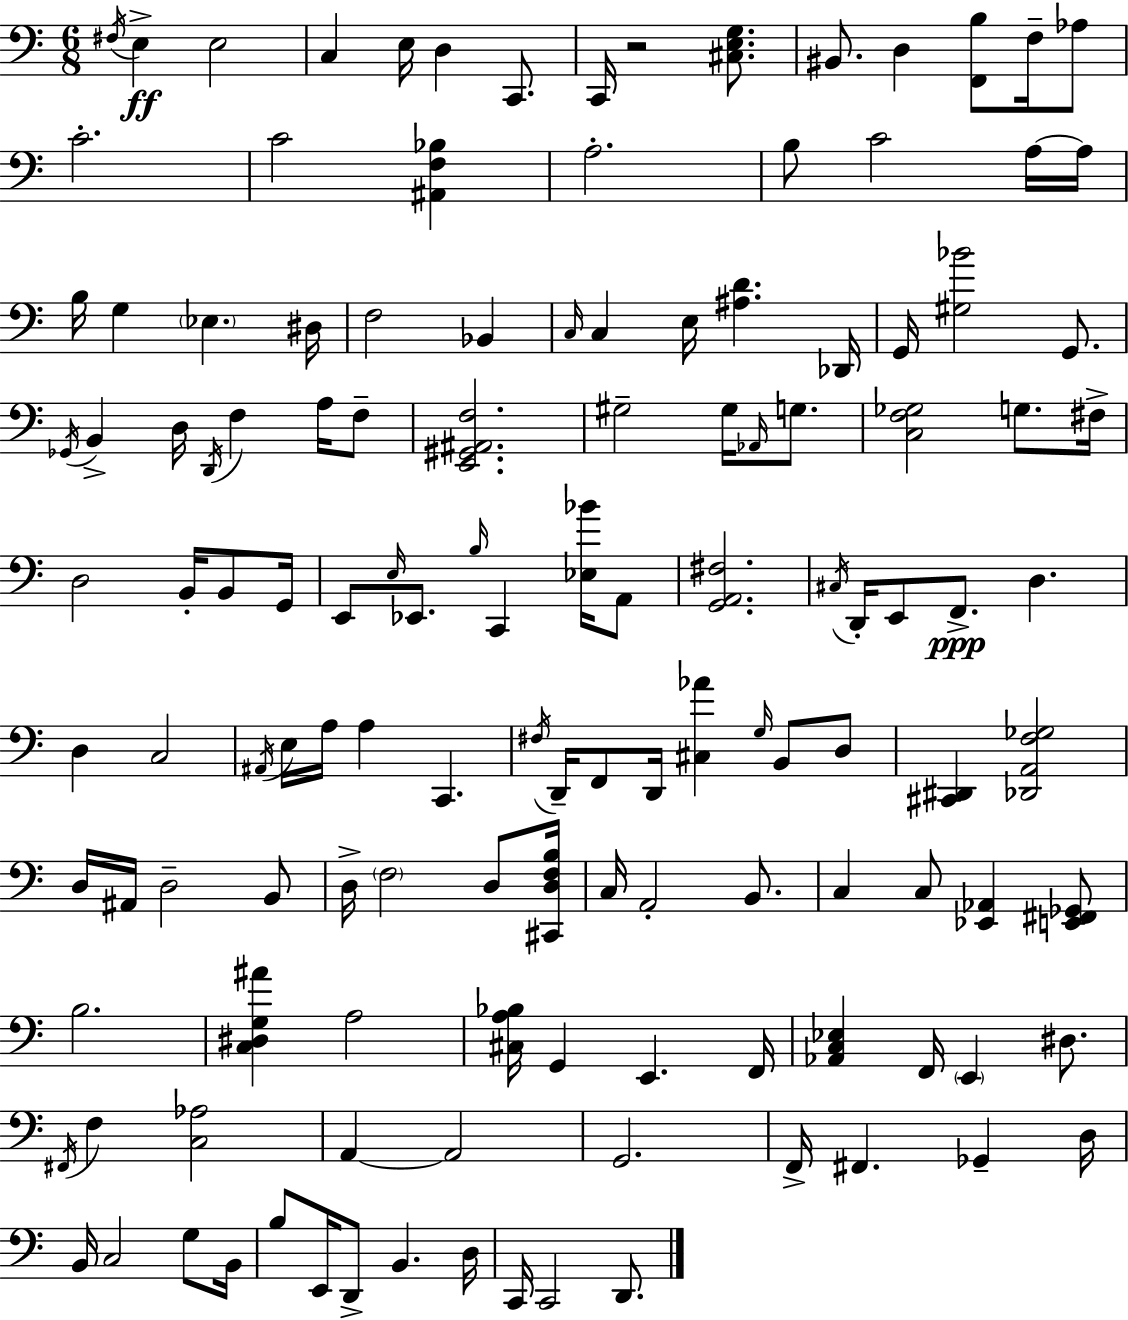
{
  \clef bass
  \numericTimeSignature
  \time 6/8
  \key c \major
  \acciaccatura { fis16 }\ff e4-> e2 | c4 e16 d4 c,8. | c,16 r2 <cis e g>8. | bis,8. d4 <f, b>8 f16-- aes8 | \break c'2.-. | c'2 <ais, f bes>4 | a2.-. | b8 c'2 a16~ a16 | \break b16 g4 \parenthesize ees4. dis16 | f2 bes,4 | \grace { c16 } c4 e16 <ais d'>4. des,16 | g,16 <gis bes'>2 g,8. | \break \acciaccatura { ges,16 } b,4-> d16 \acciaccatura { d,16 } f4 a16 f8-- | <e, gis, ais, f>2. | gis2-- gis16 \grace { aes,16 } g8. | <c f ges>2 g8. fis16-> | \break d2 b,16-. b,8 g,16 | e,8 \grace { e16 } ees,8. \grace { b16 } c,4 <ees bes'>16 a,8 | <g, a, fis>2. | \acciaccatura { cis16 } d,16-. e,8 f,8.->\ppp d4. | \break d4 c2 | \acciaccatura { ais,16 } e16 a16 a4 c,4. | \acciaccatura { fis16 } d,16-- f,8 d,16 <cis aes'>4 \grace { g16 } b,8 d8 | <cis, dis,>4 <des, a, f ges>2 | \break d16 ais,16 d2-- b,8 | d16-> \parenthesize f2 d8 <cis, d f b>16 | c16 a,2-. b,8. | c4 c8 <ees, aes,>4 <e, fis, ges,>8 | \break b2. | <c dis g ais'>4 a2 | <cis a bes>16 g,4 e,4. f,16 | <aes, c ees>4 f,16 \parenthesize e,4 dis8. | \break \acciaccatura { fis,16 } f4 <c aes>2 | a,4~ a,2 | g,2. | f,16-> fis,4. ges,4-- d16 | \break b,16 c2 g8 b,16 | b8 e,16 d,8-> b,4. d16 | c,16 c,2 d,8. | \bar "|."
}